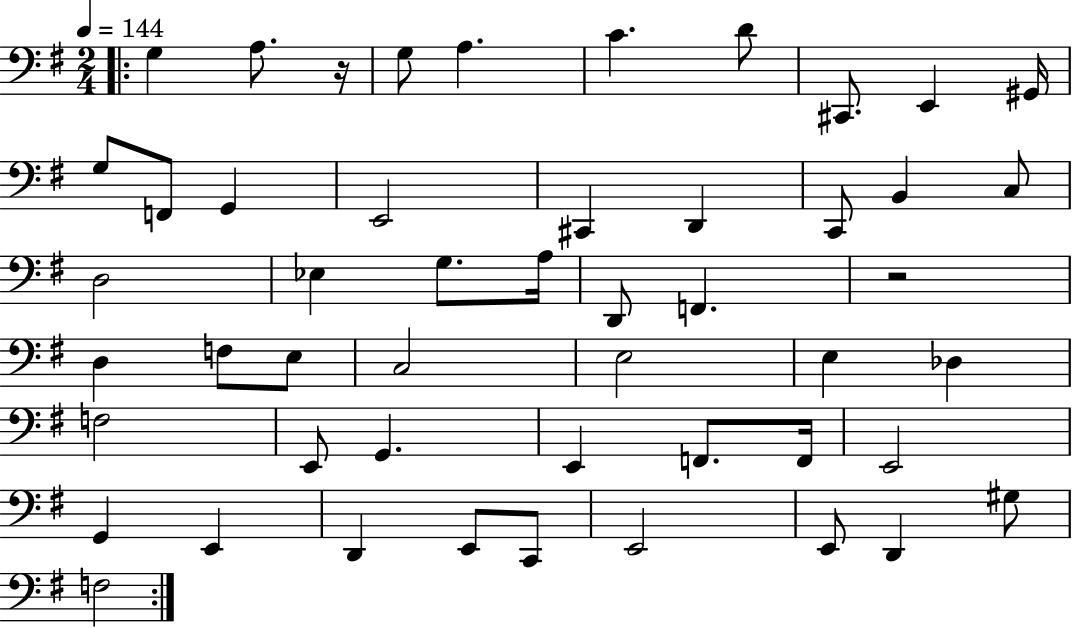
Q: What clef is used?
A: bass